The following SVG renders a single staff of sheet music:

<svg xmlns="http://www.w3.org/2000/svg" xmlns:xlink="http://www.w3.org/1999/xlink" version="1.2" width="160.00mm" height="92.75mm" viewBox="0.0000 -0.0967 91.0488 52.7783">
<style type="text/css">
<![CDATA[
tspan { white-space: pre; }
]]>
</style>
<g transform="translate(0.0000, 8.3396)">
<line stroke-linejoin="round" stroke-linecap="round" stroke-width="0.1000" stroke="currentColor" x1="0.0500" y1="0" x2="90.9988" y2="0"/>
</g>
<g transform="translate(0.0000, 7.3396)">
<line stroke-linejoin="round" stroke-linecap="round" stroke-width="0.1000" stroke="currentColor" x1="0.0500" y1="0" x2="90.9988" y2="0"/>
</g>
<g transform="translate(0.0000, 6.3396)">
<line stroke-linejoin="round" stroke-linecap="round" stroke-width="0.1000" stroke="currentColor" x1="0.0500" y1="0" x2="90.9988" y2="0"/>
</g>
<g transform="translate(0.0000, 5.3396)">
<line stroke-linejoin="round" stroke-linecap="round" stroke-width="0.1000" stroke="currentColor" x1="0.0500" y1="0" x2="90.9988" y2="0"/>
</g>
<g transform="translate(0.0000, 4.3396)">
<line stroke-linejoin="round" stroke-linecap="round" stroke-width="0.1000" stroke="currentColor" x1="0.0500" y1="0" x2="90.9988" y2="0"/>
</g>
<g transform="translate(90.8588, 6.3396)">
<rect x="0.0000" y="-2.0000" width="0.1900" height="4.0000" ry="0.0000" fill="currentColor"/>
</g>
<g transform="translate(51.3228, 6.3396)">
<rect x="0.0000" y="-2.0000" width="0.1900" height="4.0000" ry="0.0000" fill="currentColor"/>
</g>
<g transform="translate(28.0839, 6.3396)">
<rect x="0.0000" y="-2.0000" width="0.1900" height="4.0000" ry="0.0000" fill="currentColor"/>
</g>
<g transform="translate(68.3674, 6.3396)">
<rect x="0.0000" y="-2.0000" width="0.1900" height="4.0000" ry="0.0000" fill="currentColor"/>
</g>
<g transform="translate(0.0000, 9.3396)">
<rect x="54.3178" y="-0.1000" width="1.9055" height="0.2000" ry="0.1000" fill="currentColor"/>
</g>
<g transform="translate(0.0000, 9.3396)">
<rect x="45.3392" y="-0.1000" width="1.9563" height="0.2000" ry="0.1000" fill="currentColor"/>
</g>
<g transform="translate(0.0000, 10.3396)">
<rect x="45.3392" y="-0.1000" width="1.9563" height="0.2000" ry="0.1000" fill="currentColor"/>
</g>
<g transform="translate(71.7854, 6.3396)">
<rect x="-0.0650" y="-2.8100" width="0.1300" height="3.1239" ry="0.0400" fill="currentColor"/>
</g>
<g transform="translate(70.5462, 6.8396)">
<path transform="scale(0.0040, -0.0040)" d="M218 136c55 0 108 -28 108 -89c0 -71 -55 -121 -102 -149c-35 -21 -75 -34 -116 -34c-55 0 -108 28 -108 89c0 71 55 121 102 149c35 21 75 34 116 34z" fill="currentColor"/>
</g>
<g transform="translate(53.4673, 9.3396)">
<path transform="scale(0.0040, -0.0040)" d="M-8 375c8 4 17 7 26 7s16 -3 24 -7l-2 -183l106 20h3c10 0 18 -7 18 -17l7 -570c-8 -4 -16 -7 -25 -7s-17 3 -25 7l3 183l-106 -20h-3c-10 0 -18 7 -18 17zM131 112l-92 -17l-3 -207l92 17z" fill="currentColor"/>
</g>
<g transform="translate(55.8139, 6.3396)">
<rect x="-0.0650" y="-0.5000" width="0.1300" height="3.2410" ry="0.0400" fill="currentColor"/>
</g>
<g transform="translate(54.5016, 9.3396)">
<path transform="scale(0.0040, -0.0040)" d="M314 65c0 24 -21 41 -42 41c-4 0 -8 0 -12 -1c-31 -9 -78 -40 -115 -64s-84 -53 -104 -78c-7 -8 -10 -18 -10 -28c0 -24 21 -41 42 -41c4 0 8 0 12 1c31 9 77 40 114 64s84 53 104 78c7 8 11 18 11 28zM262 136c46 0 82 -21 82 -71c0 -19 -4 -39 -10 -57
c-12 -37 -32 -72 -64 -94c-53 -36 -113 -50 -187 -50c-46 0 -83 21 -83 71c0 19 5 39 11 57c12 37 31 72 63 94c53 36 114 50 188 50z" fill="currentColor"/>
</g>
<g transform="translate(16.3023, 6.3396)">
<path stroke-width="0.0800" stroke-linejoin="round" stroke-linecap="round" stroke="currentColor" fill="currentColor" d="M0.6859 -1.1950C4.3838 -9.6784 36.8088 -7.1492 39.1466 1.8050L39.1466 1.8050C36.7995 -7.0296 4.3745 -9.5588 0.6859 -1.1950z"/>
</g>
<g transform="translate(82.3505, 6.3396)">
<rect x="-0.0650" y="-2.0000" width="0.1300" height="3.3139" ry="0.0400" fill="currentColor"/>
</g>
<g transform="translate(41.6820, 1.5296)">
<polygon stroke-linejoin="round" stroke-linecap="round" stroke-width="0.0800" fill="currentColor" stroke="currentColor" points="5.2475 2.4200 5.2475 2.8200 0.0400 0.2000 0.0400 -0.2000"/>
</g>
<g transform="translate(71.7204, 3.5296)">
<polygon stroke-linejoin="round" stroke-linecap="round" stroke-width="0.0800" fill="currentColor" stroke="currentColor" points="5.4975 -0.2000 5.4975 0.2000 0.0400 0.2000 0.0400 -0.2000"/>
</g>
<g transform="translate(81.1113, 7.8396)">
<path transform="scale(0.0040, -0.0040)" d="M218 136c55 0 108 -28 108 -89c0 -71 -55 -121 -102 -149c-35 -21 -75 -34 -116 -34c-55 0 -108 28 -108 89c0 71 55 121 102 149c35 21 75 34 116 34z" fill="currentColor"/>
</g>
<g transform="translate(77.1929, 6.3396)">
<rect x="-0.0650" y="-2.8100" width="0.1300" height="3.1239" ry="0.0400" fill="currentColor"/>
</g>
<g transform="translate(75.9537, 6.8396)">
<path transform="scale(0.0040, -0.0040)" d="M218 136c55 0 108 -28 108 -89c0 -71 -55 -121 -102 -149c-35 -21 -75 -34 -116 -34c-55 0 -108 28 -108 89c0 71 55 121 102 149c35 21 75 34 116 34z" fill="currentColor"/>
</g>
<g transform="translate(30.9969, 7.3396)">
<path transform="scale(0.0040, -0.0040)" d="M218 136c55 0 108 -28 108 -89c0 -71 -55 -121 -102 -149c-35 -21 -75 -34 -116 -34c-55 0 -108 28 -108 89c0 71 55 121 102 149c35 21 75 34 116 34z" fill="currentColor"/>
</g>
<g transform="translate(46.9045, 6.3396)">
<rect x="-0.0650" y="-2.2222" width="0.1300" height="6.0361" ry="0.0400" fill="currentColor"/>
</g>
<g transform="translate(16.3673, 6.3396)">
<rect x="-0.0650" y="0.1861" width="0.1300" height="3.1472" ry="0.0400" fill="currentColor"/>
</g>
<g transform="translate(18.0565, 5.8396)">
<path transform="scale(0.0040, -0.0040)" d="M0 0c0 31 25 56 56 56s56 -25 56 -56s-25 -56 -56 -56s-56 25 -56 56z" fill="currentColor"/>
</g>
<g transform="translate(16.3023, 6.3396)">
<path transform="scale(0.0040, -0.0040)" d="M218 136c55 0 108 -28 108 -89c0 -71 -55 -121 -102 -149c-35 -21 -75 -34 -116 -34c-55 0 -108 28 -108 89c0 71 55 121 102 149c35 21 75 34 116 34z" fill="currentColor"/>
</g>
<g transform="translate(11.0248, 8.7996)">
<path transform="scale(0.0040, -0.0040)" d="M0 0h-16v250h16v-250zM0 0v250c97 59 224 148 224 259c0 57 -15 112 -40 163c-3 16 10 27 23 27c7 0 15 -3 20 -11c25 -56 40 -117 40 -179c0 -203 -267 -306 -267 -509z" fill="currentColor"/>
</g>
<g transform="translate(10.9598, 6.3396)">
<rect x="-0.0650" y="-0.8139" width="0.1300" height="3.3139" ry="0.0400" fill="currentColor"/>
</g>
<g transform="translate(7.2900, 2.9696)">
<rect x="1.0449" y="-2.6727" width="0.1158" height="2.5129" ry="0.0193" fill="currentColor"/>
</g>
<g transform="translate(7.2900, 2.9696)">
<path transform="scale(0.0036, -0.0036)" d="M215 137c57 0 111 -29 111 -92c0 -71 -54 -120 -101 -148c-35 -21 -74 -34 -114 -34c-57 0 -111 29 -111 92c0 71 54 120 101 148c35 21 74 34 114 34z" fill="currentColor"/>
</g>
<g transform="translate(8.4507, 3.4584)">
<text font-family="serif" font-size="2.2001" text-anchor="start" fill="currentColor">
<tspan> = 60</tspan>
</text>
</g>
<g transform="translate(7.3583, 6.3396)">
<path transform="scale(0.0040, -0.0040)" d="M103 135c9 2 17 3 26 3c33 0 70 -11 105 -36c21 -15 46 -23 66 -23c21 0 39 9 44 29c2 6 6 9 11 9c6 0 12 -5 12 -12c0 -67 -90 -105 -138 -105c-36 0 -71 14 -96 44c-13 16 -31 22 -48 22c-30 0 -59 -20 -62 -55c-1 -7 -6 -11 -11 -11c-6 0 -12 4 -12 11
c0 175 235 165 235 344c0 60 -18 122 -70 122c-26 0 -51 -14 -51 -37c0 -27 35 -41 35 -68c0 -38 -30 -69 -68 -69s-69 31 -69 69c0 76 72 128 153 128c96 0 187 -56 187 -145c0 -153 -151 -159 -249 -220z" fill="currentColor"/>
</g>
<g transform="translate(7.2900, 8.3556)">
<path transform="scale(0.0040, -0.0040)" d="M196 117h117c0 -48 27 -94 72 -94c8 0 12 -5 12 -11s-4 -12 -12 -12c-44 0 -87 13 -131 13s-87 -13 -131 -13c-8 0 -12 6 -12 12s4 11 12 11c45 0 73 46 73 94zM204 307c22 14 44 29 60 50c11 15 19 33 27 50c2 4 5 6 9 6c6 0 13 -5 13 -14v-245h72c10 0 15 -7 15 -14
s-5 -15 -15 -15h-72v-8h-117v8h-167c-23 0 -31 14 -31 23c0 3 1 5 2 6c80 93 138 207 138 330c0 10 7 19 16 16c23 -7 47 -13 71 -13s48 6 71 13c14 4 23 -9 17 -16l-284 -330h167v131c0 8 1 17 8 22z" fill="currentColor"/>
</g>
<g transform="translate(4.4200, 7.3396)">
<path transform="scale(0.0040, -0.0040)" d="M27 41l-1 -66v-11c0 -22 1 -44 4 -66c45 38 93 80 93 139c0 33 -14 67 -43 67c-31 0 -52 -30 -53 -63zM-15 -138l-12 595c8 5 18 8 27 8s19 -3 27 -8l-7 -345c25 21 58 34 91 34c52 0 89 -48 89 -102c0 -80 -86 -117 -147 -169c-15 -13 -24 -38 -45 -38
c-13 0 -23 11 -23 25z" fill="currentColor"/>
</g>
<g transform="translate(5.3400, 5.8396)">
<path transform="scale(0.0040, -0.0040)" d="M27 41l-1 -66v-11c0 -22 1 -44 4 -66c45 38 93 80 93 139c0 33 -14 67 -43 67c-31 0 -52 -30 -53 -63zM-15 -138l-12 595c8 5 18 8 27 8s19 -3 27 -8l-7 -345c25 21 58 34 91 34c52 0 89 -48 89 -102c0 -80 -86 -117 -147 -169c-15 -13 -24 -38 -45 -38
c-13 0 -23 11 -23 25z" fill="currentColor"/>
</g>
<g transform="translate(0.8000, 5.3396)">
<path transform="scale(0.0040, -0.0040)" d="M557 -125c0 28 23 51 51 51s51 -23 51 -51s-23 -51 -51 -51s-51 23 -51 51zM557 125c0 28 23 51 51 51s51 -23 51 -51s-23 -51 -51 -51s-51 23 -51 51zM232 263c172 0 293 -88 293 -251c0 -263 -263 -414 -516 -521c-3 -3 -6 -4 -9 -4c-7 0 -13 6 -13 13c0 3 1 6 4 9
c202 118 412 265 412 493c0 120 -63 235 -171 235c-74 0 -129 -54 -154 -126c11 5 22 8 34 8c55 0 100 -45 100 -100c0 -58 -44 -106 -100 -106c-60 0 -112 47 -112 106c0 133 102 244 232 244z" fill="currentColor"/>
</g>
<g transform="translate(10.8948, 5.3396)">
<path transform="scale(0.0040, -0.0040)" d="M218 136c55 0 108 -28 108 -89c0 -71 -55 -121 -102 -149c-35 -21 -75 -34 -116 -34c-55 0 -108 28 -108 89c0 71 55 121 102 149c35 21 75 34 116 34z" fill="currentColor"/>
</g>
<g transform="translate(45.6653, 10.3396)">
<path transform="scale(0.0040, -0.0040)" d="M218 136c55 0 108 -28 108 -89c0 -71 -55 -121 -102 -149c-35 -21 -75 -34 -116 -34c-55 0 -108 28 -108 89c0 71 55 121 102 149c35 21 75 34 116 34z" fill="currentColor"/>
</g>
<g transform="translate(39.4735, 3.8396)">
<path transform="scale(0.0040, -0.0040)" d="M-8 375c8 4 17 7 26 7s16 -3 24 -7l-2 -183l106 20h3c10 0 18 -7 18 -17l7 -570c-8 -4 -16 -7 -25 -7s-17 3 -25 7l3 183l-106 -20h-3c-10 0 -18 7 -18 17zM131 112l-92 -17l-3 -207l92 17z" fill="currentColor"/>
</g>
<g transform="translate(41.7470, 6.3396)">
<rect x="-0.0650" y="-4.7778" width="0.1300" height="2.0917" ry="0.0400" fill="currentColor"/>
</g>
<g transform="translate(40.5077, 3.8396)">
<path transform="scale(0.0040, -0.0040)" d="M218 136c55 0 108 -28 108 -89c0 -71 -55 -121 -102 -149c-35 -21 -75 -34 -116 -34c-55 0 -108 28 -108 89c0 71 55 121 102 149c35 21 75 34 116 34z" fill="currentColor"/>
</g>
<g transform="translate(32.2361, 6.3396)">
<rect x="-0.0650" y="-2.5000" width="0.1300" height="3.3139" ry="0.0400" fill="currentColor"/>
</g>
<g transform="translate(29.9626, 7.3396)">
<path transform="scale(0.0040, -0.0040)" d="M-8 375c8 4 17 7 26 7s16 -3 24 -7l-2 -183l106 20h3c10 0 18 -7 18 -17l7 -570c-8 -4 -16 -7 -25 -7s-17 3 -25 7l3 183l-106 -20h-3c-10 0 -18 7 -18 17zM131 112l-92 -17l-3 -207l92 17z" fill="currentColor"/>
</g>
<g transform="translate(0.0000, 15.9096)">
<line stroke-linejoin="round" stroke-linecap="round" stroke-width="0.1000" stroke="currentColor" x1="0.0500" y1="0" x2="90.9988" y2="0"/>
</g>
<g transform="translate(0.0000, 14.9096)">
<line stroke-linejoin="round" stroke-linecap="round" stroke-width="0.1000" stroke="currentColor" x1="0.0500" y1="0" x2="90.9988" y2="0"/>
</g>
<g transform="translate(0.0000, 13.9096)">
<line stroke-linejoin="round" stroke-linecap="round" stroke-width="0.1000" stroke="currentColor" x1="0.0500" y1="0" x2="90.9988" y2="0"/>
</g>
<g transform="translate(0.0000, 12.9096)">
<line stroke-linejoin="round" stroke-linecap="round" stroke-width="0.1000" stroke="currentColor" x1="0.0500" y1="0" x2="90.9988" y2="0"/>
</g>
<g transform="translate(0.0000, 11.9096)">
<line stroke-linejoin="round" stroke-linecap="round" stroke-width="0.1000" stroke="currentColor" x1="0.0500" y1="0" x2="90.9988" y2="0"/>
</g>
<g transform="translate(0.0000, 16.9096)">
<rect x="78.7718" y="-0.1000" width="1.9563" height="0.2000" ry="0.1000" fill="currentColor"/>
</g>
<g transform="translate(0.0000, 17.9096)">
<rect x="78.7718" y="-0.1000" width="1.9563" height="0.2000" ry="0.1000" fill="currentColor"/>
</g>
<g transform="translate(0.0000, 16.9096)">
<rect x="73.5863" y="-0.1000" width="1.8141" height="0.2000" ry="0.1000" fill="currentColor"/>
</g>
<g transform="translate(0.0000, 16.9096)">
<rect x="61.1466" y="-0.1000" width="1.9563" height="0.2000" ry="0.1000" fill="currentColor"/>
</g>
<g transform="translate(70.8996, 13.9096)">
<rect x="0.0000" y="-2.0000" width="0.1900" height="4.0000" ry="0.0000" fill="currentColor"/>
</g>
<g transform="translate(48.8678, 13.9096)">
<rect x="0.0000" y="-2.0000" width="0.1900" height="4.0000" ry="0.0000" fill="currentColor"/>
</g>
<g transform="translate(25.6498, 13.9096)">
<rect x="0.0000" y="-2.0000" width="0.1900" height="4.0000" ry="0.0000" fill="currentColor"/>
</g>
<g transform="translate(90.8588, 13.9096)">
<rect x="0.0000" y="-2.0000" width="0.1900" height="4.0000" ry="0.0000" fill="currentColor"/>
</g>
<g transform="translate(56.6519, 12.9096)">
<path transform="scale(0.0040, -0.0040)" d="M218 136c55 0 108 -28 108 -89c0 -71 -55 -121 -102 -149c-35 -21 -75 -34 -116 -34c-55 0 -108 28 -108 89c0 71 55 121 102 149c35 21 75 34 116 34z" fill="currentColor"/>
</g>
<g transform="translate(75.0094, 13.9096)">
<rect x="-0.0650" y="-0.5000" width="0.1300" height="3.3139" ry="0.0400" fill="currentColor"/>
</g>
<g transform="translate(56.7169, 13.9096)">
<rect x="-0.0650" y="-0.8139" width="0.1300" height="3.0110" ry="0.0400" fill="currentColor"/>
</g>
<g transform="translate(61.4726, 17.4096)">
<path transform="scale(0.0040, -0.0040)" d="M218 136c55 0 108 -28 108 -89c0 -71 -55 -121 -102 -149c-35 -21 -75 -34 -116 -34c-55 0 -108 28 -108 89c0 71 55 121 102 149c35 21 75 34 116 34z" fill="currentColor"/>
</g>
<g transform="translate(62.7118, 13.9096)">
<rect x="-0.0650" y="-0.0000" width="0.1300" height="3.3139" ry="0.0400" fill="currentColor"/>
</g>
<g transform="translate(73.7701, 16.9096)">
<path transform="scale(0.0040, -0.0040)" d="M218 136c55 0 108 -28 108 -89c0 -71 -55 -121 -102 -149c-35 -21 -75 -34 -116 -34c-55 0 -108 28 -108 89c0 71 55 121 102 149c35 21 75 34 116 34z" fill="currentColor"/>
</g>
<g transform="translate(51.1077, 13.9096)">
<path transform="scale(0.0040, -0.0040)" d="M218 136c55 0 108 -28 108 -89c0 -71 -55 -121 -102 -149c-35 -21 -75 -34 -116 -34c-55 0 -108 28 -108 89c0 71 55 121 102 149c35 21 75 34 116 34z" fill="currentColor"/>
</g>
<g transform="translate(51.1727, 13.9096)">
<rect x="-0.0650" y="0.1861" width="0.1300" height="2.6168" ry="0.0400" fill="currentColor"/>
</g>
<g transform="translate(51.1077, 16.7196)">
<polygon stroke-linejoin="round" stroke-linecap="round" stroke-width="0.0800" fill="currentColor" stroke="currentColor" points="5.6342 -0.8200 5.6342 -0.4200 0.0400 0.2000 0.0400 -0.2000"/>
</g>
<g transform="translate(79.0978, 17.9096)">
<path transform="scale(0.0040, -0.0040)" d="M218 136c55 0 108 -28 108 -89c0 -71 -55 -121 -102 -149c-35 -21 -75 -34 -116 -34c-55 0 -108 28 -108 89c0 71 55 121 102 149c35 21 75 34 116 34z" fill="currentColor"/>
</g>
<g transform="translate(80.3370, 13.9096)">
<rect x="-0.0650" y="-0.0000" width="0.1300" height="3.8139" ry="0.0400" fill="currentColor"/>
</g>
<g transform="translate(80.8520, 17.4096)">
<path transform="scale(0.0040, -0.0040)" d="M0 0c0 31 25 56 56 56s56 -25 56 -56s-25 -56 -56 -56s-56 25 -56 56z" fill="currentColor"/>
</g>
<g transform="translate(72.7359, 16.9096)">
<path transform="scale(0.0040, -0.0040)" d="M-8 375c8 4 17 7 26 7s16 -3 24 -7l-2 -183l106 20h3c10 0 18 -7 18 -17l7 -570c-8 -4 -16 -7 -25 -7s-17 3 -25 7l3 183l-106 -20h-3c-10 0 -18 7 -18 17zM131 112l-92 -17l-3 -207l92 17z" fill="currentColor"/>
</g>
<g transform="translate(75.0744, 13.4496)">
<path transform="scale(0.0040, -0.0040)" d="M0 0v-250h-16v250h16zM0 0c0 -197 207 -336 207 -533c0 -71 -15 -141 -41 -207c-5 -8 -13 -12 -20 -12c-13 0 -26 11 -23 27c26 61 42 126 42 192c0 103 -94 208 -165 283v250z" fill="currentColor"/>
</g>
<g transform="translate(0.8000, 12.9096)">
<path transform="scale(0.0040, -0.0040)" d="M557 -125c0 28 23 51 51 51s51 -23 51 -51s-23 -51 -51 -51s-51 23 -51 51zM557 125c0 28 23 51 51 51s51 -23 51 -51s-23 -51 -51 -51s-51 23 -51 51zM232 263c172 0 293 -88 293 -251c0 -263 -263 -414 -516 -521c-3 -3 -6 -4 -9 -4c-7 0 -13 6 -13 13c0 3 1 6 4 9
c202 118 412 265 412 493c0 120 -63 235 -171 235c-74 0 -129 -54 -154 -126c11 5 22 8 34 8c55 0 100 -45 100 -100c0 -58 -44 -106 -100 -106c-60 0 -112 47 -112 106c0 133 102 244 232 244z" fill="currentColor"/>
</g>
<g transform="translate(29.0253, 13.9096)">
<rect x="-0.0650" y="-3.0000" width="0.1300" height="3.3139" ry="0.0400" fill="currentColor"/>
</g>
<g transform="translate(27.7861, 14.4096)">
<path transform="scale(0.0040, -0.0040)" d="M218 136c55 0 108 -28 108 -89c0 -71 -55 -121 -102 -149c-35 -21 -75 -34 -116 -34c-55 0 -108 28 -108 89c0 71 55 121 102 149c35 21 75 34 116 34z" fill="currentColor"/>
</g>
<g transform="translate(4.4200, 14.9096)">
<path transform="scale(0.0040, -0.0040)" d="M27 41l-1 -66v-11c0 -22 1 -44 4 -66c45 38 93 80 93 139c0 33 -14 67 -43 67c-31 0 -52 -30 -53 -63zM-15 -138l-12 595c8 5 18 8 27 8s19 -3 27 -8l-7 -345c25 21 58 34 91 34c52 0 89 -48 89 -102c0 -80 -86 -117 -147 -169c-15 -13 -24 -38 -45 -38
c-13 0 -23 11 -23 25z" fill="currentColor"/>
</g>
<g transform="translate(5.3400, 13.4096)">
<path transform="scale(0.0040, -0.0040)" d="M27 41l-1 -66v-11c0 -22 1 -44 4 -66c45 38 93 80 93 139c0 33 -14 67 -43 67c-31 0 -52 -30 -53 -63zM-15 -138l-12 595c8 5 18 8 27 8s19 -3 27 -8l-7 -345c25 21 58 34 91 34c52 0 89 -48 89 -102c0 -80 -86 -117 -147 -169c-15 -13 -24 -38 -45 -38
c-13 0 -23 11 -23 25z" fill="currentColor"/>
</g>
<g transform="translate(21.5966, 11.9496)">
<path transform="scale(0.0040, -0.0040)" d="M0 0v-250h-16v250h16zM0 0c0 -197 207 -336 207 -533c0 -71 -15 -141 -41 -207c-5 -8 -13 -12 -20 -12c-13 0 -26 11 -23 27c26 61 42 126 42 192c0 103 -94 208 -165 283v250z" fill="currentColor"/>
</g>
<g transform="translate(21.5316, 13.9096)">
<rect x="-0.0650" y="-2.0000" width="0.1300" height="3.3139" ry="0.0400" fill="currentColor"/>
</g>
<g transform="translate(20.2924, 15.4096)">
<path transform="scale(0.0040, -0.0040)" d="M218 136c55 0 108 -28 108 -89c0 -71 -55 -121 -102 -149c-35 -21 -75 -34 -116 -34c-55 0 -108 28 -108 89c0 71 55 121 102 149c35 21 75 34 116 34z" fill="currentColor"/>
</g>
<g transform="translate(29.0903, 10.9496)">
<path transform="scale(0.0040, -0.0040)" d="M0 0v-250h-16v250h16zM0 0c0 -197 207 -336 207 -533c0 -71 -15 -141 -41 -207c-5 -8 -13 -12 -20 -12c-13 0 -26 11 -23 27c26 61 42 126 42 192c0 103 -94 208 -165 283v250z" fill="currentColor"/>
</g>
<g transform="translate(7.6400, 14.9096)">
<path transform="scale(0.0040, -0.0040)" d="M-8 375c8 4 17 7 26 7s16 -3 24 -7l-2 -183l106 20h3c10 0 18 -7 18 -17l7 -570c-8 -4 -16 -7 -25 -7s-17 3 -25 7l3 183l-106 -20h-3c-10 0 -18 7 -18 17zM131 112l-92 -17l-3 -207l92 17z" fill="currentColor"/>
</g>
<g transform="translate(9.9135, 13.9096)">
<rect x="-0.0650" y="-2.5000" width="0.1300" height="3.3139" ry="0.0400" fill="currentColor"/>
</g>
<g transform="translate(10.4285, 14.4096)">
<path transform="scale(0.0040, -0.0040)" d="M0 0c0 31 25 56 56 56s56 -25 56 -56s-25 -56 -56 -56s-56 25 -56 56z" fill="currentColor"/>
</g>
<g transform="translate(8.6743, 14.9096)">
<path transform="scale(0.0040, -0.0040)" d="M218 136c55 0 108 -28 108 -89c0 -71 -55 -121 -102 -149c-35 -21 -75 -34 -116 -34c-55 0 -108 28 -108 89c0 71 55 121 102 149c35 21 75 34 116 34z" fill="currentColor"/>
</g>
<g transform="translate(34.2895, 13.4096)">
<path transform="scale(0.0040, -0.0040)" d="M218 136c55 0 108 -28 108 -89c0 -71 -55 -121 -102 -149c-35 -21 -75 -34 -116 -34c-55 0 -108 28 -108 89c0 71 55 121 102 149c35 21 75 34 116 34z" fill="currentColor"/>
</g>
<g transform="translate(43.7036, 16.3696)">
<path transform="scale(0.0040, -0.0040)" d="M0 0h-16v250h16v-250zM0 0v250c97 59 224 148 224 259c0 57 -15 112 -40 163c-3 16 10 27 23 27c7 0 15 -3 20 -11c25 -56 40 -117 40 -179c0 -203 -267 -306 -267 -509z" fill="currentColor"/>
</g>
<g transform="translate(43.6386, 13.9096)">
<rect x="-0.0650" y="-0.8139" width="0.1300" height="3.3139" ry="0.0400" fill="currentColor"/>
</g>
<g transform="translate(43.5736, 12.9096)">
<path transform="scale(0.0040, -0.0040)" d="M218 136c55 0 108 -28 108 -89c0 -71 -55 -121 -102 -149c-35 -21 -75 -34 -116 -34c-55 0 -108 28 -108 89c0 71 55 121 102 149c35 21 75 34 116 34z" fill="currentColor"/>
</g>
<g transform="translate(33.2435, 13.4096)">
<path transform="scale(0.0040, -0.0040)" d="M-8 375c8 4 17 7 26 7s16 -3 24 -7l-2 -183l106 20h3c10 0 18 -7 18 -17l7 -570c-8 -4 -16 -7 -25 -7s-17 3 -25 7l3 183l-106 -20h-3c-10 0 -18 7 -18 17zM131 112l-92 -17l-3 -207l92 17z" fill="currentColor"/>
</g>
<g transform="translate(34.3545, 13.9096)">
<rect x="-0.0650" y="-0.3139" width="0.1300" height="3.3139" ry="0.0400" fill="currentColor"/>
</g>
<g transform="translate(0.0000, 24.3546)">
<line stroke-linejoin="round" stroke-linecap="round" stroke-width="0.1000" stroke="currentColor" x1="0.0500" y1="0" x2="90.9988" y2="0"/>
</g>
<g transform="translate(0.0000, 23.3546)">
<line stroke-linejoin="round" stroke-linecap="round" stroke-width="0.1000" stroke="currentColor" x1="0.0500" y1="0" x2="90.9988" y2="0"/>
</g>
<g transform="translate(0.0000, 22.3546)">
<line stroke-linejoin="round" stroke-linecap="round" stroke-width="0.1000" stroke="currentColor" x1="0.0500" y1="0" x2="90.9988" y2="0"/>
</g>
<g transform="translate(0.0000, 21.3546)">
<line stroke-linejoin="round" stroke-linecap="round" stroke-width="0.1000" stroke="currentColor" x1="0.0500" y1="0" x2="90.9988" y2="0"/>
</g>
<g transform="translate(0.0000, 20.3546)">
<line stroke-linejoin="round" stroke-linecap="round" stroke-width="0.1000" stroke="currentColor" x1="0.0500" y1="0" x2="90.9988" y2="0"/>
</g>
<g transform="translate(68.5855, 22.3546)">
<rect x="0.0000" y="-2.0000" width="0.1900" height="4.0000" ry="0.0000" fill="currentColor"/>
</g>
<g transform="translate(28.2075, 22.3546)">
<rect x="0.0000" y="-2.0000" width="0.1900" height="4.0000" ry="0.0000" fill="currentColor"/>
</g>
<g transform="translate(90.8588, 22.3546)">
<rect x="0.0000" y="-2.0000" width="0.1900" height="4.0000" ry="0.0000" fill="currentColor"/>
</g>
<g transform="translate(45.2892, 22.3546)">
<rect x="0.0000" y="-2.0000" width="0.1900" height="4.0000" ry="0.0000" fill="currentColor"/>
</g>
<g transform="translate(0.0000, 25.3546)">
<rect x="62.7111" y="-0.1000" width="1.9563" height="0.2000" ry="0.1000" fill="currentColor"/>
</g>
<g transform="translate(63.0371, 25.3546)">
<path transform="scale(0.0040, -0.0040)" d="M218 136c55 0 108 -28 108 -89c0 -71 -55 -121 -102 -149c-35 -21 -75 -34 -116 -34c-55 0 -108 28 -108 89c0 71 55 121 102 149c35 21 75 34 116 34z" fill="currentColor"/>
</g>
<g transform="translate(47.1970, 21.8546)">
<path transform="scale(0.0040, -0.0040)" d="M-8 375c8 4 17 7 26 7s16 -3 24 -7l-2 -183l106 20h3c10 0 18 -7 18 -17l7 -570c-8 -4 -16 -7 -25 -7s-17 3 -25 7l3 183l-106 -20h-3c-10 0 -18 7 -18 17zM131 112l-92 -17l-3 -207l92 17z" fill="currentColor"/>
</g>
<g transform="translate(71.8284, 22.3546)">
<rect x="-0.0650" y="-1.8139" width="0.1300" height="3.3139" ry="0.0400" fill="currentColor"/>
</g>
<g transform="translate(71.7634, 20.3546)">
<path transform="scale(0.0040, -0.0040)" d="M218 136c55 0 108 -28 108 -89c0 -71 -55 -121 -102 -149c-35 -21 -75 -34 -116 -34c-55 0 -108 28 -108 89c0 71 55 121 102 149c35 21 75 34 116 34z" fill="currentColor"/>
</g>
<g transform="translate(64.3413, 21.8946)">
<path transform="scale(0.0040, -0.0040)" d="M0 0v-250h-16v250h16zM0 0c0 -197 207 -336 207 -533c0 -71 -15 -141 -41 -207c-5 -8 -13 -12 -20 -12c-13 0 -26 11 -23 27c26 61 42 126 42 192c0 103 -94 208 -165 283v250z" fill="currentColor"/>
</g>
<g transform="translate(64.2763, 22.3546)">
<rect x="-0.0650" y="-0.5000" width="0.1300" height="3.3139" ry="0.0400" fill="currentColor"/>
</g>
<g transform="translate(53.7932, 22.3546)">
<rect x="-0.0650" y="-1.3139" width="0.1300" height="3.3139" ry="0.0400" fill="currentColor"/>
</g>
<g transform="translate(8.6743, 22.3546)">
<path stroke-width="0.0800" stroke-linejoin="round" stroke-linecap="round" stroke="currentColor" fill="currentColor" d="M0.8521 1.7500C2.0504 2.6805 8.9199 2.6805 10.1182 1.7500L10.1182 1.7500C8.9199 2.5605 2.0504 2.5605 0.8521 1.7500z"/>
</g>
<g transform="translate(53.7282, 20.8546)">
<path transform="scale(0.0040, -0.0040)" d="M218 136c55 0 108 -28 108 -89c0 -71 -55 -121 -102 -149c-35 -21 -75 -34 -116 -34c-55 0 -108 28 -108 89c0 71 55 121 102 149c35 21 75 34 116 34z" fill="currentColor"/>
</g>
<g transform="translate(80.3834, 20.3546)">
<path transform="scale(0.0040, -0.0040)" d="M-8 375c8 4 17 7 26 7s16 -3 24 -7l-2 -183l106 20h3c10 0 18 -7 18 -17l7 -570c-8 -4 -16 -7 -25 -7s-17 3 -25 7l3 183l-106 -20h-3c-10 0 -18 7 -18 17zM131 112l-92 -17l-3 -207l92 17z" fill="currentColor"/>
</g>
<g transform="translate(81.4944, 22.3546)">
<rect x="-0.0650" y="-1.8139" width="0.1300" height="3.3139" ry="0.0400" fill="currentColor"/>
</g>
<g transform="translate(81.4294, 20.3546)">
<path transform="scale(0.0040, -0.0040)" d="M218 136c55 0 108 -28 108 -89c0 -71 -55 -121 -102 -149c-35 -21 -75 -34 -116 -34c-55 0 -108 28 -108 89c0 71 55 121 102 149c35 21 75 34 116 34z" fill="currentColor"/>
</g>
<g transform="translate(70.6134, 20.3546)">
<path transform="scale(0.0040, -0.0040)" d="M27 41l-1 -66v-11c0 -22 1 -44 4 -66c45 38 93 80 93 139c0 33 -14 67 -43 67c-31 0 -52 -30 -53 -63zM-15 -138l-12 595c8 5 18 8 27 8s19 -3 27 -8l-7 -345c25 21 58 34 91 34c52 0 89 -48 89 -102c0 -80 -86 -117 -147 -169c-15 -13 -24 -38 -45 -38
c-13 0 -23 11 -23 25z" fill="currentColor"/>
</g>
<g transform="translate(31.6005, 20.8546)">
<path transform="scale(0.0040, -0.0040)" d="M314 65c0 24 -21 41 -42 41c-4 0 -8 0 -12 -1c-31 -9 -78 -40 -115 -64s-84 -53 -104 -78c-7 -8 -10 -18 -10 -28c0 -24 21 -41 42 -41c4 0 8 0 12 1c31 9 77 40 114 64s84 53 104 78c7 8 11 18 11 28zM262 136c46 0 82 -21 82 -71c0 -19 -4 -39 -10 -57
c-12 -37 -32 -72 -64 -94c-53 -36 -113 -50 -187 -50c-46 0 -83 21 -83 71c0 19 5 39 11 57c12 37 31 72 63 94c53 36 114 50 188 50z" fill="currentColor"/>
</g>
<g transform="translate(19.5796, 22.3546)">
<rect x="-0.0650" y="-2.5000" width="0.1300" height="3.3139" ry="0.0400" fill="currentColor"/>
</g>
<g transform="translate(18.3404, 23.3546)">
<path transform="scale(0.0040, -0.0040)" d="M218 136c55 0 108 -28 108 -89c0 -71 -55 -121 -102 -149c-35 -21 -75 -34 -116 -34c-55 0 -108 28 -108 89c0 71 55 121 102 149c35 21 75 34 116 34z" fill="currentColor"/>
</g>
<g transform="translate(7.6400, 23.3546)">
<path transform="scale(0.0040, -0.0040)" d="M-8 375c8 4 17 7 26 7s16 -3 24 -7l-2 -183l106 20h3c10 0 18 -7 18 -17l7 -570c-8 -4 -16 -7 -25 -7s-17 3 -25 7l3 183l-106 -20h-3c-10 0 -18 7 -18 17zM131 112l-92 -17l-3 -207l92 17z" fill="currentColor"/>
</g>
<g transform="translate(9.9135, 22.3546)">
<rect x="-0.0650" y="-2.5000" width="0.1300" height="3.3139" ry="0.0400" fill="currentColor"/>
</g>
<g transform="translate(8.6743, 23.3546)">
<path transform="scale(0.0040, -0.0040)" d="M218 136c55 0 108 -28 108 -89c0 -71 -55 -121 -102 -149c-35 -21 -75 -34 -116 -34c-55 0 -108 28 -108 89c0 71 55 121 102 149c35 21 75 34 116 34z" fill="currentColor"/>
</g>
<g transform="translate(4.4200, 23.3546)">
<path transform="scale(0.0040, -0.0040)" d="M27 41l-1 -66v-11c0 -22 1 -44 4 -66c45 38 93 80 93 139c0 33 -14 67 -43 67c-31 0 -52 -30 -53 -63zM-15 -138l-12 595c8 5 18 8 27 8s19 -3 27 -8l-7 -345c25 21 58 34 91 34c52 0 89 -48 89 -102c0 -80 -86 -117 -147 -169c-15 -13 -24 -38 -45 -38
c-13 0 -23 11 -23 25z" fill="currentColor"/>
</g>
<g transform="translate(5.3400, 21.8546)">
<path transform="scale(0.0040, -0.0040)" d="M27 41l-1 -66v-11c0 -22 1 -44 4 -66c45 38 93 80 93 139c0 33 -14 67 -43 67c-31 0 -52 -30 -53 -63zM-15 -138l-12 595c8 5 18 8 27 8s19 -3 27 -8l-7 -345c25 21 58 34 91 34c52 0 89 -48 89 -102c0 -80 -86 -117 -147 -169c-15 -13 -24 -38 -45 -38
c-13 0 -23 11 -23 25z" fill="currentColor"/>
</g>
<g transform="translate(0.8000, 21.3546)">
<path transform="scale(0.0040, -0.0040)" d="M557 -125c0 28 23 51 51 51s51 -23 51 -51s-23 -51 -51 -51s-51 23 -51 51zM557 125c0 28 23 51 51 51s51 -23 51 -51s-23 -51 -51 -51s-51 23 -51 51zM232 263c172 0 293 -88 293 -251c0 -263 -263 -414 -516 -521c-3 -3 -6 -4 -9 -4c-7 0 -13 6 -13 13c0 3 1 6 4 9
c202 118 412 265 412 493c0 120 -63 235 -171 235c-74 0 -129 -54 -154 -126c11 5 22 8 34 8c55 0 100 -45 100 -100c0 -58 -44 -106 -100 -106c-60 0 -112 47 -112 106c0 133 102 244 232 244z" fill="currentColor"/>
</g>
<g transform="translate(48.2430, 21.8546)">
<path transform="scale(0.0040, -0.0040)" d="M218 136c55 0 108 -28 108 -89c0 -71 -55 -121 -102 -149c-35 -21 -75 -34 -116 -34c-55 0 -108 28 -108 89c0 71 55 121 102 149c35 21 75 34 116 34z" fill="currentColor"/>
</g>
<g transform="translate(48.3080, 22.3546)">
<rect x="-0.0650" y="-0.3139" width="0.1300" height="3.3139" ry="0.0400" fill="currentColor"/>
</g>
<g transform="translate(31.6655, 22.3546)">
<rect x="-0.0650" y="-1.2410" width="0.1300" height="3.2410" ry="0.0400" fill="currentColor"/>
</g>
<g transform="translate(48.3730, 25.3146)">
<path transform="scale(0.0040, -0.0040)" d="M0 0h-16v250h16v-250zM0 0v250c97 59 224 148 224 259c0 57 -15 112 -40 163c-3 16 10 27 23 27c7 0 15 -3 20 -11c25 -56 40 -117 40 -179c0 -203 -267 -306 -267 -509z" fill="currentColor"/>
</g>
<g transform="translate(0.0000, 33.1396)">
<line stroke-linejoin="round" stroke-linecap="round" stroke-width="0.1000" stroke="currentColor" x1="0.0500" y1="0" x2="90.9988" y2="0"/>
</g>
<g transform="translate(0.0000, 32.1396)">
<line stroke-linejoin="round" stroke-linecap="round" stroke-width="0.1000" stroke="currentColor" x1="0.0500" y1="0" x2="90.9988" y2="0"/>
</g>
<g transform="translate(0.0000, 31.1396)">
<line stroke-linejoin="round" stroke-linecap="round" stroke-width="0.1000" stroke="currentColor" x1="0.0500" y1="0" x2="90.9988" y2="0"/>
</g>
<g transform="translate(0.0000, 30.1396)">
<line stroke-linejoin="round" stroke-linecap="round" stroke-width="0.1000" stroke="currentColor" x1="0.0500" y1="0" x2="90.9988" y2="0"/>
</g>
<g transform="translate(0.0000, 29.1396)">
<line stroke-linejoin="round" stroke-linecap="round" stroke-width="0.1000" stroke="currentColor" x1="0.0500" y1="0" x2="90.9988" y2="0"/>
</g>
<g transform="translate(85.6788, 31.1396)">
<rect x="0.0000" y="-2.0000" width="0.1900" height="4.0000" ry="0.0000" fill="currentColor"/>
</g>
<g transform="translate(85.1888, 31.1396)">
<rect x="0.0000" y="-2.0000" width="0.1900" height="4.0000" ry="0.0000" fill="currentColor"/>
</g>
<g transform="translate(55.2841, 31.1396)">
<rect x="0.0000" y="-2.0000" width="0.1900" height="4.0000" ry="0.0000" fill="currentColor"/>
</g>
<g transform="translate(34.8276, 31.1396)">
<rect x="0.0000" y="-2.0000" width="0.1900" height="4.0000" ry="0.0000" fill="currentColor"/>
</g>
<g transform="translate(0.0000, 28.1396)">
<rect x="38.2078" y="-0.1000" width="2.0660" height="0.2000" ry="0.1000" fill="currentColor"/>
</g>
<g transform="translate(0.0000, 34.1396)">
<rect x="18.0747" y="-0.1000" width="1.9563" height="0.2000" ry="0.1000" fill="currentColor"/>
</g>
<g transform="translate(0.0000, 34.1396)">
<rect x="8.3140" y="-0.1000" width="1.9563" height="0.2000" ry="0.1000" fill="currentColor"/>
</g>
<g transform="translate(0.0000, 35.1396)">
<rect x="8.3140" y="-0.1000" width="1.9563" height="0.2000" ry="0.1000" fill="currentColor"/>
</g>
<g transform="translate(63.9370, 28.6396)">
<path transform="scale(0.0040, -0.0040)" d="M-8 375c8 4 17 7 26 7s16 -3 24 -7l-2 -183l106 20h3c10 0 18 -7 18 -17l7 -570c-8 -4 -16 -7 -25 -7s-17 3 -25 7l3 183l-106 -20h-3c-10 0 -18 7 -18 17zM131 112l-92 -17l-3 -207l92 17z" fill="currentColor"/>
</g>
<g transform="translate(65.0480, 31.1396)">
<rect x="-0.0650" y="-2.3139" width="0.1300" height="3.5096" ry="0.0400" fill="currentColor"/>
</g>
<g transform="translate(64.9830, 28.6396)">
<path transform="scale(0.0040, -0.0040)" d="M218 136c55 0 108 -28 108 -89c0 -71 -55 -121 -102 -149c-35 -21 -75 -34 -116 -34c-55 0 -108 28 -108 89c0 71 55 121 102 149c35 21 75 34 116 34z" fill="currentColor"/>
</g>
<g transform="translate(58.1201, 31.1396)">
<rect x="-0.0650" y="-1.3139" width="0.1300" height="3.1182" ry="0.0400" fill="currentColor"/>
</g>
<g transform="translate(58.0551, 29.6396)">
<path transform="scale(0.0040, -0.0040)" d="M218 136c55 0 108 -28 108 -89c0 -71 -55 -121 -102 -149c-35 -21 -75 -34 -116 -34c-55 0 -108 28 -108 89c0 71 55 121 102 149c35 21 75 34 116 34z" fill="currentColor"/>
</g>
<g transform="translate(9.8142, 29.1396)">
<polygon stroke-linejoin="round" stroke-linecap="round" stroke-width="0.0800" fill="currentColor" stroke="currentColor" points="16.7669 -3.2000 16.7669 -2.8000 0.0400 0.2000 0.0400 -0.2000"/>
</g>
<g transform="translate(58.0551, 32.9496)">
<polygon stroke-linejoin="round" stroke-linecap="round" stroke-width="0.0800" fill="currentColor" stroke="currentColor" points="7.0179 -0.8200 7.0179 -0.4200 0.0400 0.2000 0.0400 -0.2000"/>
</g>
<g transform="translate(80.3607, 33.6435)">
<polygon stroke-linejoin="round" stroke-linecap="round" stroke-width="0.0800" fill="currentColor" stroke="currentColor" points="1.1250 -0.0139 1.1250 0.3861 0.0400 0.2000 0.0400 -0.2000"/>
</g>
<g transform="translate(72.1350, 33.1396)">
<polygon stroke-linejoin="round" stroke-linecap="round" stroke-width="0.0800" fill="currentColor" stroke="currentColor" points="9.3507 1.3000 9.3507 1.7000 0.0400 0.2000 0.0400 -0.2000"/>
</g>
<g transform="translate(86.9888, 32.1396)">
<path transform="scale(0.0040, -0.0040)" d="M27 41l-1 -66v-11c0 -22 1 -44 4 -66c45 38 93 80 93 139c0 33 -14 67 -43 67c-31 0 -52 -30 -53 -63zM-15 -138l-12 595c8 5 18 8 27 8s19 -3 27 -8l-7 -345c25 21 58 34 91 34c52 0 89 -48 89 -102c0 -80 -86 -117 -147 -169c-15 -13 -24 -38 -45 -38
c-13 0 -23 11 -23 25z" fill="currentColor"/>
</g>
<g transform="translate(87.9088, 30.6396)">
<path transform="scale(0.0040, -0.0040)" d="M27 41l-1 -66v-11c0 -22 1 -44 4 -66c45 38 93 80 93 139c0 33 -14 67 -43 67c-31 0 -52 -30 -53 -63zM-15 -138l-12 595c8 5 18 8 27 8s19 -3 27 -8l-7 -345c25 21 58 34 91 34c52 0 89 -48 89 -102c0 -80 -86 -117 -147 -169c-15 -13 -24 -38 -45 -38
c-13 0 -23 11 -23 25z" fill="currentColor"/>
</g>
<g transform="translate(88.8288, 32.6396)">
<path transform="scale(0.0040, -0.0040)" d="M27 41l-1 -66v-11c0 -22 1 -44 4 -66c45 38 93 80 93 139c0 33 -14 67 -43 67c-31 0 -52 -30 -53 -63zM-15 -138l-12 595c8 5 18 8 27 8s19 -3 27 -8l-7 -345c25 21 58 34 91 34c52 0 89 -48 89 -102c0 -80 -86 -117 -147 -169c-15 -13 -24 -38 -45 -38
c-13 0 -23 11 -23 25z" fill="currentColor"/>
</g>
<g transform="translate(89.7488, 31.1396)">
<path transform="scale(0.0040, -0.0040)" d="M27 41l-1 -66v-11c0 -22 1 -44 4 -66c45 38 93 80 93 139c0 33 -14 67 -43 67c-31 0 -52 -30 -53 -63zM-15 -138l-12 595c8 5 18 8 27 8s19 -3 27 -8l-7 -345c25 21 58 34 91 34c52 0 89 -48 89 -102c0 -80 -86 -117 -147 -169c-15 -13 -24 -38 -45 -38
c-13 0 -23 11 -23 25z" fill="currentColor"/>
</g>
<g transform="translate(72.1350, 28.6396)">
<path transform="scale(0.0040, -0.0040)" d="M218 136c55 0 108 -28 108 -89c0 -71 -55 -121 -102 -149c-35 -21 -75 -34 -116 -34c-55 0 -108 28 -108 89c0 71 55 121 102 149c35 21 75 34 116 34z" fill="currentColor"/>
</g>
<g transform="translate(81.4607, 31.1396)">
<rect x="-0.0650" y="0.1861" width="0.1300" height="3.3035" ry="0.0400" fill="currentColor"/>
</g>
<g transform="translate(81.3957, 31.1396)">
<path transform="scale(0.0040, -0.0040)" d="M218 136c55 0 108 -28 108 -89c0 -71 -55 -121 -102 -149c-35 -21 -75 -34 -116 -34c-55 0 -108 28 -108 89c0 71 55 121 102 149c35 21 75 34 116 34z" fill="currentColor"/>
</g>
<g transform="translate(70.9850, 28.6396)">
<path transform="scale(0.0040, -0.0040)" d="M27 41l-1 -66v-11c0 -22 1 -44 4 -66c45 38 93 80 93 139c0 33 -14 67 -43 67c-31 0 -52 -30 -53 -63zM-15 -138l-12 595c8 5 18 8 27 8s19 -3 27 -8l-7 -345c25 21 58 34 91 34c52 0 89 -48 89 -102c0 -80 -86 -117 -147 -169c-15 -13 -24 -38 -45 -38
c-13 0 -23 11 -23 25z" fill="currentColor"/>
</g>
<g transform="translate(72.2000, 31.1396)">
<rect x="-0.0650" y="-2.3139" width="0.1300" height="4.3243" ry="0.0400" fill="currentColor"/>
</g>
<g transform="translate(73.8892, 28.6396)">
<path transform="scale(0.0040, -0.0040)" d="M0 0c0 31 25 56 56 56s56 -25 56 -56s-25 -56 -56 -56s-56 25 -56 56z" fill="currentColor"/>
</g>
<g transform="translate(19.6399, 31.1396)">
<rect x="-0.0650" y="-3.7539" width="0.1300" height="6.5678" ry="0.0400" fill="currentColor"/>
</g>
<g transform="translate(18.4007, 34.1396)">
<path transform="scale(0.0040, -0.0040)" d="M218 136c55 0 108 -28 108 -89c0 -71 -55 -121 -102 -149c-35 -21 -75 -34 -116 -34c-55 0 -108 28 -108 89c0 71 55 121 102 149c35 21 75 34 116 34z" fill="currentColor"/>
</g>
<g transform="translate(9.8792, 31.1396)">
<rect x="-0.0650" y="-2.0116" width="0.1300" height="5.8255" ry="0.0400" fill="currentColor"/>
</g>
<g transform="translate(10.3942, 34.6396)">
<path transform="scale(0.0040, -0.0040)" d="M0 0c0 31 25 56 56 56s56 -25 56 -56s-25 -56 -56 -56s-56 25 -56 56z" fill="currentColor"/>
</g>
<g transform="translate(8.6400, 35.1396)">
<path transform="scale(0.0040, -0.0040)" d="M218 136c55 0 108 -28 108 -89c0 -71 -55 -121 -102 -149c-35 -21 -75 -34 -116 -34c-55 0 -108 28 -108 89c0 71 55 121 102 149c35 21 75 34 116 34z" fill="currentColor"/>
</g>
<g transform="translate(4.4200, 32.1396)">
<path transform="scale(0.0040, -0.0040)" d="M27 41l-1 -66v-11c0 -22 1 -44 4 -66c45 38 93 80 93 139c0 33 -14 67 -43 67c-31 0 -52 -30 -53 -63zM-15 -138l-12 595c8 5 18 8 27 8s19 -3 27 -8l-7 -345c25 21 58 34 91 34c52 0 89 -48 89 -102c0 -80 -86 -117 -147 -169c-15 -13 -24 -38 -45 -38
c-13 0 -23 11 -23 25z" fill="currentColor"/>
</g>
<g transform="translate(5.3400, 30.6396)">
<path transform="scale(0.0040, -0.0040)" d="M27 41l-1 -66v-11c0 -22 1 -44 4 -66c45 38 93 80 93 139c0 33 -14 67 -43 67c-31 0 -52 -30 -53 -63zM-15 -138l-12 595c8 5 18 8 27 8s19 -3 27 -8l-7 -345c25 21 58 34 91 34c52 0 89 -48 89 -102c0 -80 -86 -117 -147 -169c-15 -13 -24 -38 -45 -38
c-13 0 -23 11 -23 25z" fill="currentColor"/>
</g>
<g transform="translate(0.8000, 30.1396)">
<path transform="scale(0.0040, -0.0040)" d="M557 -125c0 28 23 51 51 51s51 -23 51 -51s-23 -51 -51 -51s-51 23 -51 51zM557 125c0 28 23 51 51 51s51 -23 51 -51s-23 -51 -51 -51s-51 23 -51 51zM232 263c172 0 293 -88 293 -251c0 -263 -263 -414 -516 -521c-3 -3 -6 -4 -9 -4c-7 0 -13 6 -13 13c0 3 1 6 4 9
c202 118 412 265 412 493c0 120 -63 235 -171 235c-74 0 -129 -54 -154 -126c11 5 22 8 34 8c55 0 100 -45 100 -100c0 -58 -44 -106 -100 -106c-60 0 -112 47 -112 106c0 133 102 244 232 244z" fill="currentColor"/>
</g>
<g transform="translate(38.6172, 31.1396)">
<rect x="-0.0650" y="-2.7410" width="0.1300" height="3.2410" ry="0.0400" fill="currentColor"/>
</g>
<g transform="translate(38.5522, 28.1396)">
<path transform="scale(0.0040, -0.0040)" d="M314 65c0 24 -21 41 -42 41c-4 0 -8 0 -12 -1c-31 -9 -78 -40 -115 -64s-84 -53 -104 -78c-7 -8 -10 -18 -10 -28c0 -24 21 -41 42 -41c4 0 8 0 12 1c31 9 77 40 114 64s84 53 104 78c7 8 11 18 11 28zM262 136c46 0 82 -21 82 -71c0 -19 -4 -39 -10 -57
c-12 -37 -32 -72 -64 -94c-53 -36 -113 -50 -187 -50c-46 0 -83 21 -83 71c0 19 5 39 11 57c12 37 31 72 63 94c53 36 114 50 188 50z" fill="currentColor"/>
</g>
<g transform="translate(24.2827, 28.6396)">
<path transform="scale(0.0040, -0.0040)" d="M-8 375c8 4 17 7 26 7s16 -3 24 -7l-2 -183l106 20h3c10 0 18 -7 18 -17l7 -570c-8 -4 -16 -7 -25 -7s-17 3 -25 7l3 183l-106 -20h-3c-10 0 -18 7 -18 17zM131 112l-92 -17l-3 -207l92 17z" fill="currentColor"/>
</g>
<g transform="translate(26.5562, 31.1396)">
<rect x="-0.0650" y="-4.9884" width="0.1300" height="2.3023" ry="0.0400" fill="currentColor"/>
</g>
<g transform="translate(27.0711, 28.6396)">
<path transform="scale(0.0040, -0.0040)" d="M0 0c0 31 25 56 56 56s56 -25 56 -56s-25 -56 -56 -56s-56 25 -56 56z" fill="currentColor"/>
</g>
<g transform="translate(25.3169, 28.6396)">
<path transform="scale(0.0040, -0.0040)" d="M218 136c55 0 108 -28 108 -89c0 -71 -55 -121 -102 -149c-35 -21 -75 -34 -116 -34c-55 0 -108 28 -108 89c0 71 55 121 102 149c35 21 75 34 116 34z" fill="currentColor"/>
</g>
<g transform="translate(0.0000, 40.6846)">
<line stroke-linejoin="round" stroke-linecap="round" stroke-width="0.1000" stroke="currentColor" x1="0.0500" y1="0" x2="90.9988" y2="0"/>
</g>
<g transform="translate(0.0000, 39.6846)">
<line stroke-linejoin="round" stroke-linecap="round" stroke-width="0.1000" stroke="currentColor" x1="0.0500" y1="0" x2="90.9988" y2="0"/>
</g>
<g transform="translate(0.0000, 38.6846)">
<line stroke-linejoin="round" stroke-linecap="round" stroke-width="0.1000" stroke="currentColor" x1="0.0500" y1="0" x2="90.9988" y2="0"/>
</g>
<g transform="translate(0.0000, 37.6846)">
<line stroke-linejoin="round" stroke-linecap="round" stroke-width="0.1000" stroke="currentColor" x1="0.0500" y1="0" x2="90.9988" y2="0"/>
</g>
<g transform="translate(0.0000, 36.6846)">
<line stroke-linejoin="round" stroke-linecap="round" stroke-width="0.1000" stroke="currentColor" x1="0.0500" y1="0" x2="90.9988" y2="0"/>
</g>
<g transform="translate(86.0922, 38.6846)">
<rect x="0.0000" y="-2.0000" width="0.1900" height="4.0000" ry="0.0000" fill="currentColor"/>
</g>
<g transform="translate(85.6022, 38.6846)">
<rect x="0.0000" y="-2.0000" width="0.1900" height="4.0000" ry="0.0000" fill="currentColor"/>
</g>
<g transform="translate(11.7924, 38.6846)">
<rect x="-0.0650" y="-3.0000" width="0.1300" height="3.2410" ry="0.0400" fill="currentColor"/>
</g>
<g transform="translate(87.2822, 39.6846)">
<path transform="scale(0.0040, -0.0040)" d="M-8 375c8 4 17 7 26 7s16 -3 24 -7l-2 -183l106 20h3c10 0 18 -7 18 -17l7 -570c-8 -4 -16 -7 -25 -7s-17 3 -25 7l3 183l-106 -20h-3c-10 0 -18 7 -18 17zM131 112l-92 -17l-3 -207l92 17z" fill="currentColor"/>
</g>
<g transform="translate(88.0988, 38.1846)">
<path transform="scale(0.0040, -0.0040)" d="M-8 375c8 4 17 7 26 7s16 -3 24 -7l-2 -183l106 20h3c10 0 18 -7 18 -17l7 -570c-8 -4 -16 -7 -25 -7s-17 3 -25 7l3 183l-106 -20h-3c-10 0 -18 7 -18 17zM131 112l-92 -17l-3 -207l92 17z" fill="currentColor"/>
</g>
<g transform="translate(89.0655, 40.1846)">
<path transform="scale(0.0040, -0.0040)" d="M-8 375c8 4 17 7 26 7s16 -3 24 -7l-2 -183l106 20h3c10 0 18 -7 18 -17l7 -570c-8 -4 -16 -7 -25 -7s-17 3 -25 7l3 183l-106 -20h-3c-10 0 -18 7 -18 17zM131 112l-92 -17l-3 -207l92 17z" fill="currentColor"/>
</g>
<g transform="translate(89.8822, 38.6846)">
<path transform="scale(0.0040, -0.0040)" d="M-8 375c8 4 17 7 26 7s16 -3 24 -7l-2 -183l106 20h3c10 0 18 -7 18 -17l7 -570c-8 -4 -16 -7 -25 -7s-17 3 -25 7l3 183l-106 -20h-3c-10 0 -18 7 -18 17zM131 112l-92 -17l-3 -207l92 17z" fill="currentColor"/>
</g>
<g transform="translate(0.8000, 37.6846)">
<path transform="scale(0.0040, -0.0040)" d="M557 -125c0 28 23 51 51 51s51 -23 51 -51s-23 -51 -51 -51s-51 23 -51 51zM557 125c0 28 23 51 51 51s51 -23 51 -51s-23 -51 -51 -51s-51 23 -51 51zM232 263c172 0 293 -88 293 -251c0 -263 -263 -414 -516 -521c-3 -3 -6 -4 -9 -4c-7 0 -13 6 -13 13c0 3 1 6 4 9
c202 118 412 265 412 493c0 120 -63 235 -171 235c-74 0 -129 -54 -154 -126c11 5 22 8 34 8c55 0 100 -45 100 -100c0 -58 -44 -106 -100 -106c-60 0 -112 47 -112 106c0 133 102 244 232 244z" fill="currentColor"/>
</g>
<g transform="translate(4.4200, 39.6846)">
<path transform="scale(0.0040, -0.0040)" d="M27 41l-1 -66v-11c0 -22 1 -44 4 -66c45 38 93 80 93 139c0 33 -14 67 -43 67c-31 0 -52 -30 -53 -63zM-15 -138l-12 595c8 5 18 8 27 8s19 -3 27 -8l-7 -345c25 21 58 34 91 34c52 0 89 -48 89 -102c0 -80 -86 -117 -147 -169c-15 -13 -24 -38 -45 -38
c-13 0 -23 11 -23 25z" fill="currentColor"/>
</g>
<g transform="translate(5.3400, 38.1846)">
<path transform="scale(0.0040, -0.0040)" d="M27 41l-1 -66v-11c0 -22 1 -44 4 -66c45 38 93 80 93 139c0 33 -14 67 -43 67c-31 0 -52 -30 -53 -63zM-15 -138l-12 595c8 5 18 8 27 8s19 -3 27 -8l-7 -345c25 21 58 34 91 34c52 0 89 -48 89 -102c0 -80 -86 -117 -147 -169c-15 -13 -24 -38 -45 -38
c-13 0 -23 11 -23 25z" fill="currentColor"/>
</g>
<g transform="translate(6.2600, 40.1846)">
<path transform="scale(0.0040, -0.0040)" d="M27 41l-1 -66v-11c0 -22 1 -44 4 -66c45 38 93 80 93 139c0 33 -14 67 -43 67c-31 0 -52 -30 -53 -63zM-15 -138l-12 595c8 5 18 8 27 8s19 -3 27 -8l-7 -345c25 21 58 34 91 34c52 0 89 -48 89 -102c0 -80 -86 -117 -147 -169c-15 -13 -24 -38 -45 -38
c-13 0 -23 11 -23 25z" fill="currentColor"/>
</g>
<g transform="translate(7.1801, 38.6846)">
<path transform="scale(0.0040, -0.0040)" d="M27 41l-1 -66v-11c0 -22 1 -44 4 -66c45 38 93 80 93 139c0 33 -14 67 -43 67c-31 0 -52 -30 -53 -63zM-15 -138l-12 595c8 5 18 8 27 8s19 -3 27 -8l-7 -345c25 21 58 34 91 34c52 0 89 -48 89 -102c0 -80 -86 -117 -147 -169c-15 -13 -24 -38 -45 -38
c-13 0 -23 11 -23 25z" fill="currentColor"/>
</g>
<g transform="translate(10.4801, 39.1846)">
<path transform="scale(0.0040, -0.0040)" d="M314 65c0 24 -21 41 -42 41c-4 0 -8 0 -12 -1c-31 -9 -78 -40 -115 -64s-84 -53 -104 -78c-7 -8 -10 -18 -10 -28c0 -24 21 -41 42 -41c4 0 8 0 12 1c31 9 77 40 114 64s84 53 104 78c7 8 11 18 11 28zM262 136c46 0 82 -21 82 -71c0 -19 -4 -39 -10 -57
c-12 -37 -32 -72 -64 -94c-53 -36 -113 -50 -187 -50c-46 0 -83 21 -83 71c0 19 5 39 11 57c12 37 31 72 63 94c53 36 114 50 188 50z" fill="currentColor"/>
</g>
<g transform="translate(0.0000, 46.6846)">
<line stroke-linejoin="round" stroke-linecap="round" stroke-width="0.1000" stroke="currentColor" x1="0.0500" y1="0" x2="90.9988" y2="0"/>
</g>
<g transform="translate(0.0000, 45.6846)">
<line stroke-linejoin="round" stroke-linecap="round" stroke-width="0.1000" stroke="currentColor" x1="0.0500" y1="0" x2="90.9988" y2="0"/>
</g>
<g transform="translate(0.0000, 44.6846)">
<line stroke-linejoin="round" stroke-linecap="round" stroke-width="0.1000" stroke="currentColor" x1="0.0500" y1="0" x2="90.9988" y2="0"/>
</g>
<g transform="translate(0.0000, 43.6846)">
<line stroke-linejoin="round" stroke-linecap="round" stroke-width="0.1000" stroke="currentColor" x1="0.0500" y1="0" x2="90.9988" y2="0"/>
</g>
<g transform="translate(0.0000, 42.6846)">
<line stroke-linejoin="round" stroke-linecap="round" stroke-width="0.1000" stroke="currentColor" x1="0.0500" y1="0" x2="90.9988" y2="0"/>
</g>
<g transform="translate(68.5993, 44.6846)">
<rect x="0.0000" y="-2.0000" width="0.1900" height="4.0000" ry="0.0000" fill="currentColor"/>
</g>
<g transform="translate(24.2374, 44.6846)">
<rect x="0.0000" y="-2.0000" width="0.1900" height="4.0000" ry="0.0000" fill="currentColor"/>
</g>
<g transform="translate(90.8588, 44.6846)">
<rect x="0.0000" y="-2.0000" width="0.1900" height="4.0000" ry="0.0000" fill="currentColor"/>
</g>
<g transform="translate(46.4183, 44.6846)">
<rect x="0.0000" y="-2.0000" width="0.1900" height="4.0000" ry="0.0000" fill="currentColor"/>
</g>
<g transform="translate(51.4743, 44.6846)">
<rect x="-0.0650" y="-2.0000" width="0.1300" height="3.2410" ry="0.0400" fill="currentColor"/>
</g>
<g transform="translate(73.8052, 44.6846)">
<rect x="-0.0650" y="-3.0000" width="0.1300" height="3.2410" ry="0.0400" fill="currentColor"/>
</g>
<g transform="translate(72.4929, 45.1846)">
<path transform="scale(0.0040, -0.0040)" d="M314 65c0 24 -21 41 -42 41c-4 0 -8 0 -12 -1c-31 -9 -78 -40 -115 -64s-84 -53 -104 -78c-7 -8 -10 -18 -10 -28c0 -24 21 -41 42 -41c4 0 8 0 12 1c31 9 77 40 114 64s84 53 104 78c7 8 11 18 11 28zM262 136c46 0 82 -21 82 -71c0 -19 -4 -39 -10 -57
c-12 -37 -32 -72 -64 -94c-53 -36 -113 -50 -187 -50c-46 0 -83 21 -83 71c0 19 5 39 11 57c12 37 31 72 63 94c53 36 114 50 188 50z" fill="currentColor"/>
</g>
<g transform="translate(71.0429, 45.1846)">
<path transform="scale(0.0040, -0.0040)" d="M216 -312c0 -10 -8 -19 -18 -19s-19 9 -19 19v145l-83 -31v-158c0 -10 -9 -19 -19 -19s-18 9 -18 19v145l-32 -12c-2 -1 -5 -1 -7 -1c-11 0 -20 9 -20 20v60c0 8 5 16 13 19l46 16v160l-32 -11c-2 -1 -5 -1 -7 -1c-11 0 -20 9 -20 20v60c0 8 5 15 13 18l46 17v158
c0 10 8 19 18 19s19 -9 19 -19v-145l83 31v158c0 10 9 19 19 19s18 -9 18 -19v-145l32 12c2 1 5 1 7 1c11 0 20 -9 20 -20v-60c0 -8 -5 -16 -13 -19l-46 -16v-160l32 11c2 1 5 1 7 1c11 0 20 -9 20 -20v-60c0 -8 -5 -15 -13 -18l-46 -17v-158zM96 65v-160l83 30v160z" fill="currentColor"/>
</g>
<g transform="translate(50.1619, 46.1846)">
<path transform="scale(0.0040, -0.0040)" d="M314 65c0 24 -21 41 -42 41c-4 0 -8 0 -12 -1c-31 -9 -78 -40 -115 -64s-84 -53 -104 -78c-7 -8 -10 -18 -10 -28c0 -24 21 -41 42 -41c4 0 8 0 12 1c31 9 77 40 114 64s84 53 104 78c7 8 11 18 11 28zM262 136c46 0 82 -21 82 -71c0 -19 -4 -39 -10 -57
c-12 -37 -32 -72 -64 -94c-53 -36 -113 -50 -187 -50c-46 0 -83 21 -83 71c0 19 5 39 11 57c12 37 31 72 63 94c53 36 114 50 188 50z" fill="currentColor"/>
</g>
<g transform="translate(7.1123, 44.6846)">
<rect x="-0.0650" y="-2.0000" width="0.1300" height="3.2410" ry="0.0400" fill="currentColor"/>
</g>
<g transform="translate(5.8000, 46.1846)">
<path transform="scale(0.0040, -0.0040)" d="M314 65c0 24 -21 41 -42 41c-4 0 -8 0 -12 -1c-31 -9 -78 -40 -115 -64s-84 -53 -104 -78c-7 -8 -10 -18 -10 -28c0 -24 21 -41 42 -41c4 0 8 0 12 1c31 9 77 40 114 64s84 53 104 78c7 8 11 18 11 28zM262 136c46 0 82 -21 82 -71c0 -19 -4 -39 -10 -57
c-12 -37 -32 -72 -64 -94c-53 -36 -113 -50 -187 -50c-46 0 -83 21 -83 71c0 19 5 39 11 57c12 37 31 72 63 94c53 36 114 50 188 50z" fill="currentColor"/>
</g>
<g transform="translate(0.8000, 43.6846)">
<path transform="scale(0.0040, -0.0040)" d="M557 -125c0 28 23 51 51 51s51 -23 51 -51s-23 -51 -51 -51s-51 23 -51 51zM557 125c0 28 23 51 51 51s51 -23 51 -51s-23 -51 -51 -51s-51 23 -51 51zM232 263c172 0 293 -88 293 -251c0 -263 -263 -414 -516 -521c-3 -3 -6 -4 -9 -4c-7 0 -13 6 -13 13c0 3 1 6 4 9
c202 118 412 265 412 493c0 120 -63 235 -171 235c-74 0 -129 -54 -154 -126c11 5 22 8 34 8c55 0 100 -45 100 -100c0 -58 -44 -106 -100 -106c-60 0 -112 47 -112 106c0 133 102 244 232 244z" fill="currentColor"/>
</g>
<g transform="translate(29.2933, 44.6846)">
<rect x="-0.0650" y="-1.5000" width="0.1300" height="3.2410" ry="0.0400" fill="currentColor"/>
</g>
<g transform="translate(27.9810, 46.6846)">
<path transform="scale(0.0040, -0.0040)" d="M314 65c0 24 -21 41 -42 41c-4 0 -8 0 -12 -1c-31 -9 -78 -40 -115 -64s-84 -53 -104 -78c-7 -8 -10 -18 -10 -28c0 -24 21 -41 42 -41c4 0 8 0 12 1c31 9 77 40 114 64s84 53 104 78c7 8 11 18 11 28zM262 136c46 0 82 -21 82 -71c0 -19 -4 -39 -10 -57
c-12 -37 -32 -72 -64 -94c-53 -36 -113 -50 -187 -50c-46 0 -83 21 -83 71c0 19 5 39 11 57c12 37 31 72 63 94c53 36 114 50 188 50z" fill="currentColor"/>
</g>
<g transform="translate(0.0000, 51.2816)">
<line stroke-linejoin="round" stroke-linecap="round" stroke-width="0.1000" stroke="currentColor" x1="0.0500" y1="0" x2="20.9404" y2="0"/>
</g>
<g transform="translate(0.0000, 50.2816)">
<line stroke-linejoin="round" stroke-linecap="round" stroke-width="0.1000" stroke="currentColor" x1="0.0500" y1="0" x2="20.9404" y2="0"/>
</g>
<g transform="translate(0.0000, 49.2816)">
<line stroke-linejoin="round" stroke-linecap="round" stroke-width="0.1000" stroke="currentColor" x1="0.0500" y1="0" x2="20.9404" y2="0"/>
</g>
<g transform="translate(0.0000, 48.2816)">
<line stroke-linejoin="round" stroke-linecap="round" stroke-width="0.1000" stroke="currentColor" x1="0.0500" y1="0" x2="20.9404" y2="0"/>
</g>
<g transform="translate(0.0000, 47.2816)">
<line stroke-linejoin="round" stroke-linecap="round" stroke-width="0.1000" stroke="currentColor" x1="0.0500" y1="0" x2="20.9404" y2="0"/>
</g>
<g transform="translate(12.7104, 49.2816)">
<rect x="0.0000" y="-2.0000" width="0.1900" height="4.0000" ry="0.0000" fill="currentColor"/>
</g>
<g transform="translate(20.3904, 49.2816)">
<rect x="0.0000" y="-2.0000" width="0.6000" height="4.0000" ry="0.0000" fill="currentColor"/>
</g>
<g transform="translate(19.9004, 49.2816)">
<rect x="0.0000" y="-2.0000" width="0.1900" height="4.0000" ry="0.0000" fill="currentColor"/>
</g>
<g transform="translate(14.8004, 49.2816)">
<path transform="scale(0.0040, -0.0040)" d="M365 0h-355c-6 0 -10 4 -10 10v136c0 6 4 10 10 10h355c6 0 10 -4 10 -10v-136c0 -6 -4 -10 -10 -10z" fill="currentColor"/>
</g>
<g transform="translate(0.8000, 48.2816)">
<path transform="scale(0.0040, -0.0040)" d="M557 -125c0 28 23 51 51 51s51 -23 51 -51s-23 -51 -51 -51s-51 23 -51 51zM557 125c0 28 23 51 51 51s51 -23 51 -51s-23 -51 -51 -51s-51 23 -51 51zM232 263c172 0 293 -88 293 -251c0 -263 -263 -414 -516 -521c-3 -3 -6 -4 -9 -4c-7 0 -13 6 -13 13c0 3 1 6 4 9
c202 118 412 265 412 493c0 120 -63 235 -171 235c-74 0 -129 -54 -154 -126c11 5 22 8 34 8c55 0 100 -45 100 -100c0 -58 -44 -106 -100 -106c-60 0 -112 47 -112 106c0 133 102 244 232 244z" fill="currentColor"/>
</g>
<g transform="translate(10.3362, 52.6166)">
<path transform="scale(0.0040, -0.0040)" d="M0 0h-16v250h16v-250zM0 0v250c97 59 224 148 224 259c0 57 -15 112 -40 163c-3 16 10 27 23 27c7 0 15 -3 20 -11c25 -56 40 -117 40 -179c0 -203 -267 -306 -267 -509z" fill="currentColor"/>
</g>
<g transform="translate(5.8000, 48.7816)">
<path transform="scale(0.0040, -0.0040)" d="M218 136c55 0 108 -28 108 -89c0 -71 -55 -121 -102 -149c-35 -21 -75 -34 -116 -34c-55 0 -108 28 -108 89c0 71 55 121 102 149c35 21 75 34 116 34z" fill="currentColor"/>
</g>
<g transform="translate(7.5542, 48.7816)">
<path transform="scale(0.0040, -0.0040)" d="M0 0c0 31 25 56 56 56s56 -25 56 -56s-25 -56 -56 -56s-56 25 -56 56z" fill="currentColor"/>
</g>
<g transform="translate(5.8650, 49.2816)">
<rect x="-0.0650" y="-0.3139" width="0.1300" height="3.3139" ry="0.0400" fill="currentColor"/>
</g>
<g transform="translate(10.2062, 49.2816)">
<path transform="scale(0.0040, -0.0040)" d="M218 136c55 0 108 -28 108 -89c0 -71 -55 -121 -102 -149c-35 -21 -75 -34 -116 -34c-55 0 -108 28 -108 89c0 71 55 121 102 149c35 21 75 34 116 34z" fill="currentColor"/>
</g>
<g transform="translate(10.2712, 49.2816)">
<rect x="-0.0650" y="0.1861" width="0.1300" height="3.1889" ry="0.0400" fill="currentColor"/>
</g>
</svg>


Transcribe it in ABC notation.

X:1
T:
M:2/4
L:1/8
Q:1/4=60
K:Bb clef=bass
F, (D,3 | =B,,2 =B, C,, | =E,,4) | C, C, A,,2 |
=B,,3 A,, | C, =E,2 F, | D, F, D,,2 | =E,, C,,3 |
=B,,2- =B,,2 | G,4 | =E, G,2 _E,, | _A,2 =A,2 |
C,,3/2 E,, =B,3/2 | C4 | G, =B, _B,3/2 D,/2 ||
K:Ab clef=bass
C,4 ||
K:C clef=bass
A,,4 | G,,4 | A,,4 | ^C,4 |
E,3 D, | z4 |]